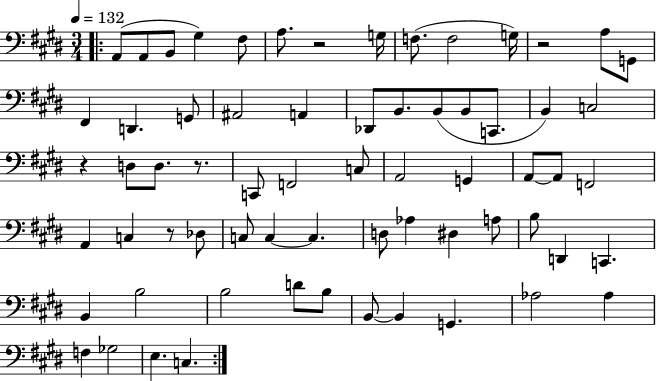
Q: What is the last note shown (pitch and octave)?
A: C3